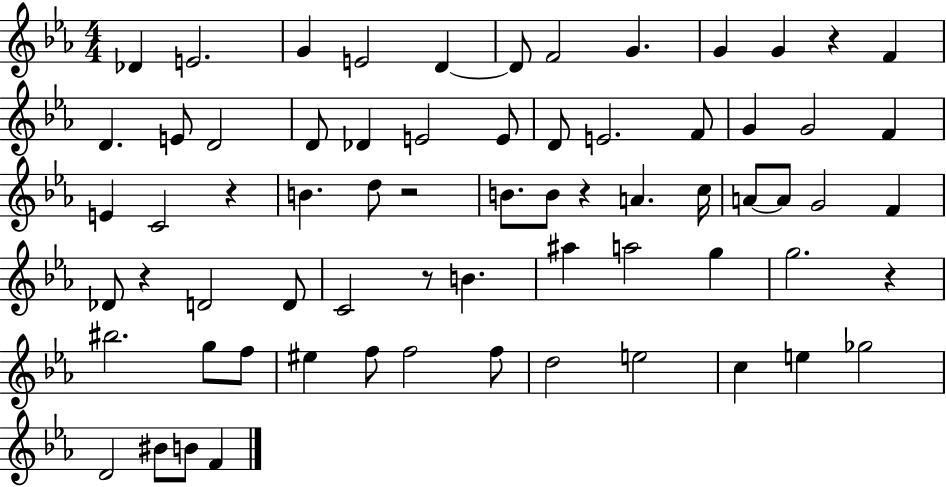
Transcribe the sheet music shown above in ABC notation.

X:1
T:
M:4/4
L:1/8
K:Eb
_D2 =E6 | G2 =E4 D2- | D F4 G3 | G2 G2 z2 F2 |
D3 =E D4 | D _D2 =E4 =E | D =E6 F | G2 G4 F2 |
=E2 C4 z2 | =B3 d z4 | =B3/2 =B z2 =A3 c/2 | =A- =A G4 F2 |
_D z2 =D4 =D | C4 z =B3 | ^a2 =a4 g2 | g6 z2 |
^b6 g f | ^e2 f f4 f | d4 =e4 | c2 =e2 _g4 |
D4 ^B =B F2 |]